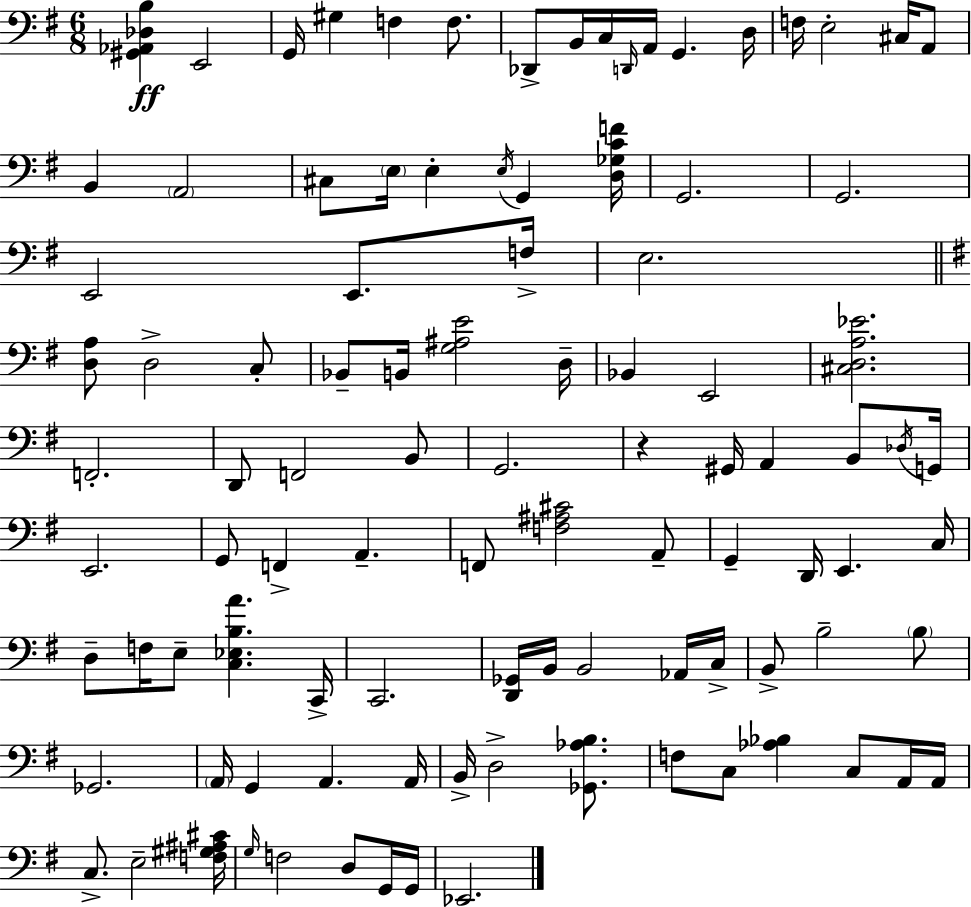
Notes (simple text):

[G#2,Ab2,Db3,B3]/q E2/h G2/s G#3/q F3/q F3/e. Db2/e B2/s C3/s {D2/s} A2/s G2/q. D3/s F3/s E3/h C#3/s A2/e B2/q A2/h C#3/e E3/s E3/q {E3/s} G2/q [D3,Gb3,C4,F4]/s G2/h. G2/h. E2/h E2/e. F3/s E3/h. [D3,A3]/e D3/h C3/e Bb2/e B2/s [G3,A#3,E4]/h D3/s Bb2/q E2/h [C#3,D3,A3,Eb4]/h. F2/h. D2/e F2/h B2/e G2/h. R/q G#2/s A2/q B2/e {Db3/s} G2/s E2/h. G2/e F2/q A2/q. F2/e [F3,A#3,C#4]/h A2/e G2/q D2/s E2/q. C3/s D3/e F3/s E3/e [C3,Eb3,B3,A4]/q. C2/s C2/h. [D2,Gb2]/s B2/s B2/h Ab2/s C3/s B2/e B3/h B3/e Gb2/h. A2/s G2/q A2/q. A2/s B2/s D3/h [Gb2,Ab3,B3]/e. F3/e C3/e [Ab3,Bb3]/q C3/e A2/s A2/s C3/e. E3/h [F3,G#3,A#3,C#4]/s {G3/s} F3/h D3/e G2/s G2/s Eb2/h.